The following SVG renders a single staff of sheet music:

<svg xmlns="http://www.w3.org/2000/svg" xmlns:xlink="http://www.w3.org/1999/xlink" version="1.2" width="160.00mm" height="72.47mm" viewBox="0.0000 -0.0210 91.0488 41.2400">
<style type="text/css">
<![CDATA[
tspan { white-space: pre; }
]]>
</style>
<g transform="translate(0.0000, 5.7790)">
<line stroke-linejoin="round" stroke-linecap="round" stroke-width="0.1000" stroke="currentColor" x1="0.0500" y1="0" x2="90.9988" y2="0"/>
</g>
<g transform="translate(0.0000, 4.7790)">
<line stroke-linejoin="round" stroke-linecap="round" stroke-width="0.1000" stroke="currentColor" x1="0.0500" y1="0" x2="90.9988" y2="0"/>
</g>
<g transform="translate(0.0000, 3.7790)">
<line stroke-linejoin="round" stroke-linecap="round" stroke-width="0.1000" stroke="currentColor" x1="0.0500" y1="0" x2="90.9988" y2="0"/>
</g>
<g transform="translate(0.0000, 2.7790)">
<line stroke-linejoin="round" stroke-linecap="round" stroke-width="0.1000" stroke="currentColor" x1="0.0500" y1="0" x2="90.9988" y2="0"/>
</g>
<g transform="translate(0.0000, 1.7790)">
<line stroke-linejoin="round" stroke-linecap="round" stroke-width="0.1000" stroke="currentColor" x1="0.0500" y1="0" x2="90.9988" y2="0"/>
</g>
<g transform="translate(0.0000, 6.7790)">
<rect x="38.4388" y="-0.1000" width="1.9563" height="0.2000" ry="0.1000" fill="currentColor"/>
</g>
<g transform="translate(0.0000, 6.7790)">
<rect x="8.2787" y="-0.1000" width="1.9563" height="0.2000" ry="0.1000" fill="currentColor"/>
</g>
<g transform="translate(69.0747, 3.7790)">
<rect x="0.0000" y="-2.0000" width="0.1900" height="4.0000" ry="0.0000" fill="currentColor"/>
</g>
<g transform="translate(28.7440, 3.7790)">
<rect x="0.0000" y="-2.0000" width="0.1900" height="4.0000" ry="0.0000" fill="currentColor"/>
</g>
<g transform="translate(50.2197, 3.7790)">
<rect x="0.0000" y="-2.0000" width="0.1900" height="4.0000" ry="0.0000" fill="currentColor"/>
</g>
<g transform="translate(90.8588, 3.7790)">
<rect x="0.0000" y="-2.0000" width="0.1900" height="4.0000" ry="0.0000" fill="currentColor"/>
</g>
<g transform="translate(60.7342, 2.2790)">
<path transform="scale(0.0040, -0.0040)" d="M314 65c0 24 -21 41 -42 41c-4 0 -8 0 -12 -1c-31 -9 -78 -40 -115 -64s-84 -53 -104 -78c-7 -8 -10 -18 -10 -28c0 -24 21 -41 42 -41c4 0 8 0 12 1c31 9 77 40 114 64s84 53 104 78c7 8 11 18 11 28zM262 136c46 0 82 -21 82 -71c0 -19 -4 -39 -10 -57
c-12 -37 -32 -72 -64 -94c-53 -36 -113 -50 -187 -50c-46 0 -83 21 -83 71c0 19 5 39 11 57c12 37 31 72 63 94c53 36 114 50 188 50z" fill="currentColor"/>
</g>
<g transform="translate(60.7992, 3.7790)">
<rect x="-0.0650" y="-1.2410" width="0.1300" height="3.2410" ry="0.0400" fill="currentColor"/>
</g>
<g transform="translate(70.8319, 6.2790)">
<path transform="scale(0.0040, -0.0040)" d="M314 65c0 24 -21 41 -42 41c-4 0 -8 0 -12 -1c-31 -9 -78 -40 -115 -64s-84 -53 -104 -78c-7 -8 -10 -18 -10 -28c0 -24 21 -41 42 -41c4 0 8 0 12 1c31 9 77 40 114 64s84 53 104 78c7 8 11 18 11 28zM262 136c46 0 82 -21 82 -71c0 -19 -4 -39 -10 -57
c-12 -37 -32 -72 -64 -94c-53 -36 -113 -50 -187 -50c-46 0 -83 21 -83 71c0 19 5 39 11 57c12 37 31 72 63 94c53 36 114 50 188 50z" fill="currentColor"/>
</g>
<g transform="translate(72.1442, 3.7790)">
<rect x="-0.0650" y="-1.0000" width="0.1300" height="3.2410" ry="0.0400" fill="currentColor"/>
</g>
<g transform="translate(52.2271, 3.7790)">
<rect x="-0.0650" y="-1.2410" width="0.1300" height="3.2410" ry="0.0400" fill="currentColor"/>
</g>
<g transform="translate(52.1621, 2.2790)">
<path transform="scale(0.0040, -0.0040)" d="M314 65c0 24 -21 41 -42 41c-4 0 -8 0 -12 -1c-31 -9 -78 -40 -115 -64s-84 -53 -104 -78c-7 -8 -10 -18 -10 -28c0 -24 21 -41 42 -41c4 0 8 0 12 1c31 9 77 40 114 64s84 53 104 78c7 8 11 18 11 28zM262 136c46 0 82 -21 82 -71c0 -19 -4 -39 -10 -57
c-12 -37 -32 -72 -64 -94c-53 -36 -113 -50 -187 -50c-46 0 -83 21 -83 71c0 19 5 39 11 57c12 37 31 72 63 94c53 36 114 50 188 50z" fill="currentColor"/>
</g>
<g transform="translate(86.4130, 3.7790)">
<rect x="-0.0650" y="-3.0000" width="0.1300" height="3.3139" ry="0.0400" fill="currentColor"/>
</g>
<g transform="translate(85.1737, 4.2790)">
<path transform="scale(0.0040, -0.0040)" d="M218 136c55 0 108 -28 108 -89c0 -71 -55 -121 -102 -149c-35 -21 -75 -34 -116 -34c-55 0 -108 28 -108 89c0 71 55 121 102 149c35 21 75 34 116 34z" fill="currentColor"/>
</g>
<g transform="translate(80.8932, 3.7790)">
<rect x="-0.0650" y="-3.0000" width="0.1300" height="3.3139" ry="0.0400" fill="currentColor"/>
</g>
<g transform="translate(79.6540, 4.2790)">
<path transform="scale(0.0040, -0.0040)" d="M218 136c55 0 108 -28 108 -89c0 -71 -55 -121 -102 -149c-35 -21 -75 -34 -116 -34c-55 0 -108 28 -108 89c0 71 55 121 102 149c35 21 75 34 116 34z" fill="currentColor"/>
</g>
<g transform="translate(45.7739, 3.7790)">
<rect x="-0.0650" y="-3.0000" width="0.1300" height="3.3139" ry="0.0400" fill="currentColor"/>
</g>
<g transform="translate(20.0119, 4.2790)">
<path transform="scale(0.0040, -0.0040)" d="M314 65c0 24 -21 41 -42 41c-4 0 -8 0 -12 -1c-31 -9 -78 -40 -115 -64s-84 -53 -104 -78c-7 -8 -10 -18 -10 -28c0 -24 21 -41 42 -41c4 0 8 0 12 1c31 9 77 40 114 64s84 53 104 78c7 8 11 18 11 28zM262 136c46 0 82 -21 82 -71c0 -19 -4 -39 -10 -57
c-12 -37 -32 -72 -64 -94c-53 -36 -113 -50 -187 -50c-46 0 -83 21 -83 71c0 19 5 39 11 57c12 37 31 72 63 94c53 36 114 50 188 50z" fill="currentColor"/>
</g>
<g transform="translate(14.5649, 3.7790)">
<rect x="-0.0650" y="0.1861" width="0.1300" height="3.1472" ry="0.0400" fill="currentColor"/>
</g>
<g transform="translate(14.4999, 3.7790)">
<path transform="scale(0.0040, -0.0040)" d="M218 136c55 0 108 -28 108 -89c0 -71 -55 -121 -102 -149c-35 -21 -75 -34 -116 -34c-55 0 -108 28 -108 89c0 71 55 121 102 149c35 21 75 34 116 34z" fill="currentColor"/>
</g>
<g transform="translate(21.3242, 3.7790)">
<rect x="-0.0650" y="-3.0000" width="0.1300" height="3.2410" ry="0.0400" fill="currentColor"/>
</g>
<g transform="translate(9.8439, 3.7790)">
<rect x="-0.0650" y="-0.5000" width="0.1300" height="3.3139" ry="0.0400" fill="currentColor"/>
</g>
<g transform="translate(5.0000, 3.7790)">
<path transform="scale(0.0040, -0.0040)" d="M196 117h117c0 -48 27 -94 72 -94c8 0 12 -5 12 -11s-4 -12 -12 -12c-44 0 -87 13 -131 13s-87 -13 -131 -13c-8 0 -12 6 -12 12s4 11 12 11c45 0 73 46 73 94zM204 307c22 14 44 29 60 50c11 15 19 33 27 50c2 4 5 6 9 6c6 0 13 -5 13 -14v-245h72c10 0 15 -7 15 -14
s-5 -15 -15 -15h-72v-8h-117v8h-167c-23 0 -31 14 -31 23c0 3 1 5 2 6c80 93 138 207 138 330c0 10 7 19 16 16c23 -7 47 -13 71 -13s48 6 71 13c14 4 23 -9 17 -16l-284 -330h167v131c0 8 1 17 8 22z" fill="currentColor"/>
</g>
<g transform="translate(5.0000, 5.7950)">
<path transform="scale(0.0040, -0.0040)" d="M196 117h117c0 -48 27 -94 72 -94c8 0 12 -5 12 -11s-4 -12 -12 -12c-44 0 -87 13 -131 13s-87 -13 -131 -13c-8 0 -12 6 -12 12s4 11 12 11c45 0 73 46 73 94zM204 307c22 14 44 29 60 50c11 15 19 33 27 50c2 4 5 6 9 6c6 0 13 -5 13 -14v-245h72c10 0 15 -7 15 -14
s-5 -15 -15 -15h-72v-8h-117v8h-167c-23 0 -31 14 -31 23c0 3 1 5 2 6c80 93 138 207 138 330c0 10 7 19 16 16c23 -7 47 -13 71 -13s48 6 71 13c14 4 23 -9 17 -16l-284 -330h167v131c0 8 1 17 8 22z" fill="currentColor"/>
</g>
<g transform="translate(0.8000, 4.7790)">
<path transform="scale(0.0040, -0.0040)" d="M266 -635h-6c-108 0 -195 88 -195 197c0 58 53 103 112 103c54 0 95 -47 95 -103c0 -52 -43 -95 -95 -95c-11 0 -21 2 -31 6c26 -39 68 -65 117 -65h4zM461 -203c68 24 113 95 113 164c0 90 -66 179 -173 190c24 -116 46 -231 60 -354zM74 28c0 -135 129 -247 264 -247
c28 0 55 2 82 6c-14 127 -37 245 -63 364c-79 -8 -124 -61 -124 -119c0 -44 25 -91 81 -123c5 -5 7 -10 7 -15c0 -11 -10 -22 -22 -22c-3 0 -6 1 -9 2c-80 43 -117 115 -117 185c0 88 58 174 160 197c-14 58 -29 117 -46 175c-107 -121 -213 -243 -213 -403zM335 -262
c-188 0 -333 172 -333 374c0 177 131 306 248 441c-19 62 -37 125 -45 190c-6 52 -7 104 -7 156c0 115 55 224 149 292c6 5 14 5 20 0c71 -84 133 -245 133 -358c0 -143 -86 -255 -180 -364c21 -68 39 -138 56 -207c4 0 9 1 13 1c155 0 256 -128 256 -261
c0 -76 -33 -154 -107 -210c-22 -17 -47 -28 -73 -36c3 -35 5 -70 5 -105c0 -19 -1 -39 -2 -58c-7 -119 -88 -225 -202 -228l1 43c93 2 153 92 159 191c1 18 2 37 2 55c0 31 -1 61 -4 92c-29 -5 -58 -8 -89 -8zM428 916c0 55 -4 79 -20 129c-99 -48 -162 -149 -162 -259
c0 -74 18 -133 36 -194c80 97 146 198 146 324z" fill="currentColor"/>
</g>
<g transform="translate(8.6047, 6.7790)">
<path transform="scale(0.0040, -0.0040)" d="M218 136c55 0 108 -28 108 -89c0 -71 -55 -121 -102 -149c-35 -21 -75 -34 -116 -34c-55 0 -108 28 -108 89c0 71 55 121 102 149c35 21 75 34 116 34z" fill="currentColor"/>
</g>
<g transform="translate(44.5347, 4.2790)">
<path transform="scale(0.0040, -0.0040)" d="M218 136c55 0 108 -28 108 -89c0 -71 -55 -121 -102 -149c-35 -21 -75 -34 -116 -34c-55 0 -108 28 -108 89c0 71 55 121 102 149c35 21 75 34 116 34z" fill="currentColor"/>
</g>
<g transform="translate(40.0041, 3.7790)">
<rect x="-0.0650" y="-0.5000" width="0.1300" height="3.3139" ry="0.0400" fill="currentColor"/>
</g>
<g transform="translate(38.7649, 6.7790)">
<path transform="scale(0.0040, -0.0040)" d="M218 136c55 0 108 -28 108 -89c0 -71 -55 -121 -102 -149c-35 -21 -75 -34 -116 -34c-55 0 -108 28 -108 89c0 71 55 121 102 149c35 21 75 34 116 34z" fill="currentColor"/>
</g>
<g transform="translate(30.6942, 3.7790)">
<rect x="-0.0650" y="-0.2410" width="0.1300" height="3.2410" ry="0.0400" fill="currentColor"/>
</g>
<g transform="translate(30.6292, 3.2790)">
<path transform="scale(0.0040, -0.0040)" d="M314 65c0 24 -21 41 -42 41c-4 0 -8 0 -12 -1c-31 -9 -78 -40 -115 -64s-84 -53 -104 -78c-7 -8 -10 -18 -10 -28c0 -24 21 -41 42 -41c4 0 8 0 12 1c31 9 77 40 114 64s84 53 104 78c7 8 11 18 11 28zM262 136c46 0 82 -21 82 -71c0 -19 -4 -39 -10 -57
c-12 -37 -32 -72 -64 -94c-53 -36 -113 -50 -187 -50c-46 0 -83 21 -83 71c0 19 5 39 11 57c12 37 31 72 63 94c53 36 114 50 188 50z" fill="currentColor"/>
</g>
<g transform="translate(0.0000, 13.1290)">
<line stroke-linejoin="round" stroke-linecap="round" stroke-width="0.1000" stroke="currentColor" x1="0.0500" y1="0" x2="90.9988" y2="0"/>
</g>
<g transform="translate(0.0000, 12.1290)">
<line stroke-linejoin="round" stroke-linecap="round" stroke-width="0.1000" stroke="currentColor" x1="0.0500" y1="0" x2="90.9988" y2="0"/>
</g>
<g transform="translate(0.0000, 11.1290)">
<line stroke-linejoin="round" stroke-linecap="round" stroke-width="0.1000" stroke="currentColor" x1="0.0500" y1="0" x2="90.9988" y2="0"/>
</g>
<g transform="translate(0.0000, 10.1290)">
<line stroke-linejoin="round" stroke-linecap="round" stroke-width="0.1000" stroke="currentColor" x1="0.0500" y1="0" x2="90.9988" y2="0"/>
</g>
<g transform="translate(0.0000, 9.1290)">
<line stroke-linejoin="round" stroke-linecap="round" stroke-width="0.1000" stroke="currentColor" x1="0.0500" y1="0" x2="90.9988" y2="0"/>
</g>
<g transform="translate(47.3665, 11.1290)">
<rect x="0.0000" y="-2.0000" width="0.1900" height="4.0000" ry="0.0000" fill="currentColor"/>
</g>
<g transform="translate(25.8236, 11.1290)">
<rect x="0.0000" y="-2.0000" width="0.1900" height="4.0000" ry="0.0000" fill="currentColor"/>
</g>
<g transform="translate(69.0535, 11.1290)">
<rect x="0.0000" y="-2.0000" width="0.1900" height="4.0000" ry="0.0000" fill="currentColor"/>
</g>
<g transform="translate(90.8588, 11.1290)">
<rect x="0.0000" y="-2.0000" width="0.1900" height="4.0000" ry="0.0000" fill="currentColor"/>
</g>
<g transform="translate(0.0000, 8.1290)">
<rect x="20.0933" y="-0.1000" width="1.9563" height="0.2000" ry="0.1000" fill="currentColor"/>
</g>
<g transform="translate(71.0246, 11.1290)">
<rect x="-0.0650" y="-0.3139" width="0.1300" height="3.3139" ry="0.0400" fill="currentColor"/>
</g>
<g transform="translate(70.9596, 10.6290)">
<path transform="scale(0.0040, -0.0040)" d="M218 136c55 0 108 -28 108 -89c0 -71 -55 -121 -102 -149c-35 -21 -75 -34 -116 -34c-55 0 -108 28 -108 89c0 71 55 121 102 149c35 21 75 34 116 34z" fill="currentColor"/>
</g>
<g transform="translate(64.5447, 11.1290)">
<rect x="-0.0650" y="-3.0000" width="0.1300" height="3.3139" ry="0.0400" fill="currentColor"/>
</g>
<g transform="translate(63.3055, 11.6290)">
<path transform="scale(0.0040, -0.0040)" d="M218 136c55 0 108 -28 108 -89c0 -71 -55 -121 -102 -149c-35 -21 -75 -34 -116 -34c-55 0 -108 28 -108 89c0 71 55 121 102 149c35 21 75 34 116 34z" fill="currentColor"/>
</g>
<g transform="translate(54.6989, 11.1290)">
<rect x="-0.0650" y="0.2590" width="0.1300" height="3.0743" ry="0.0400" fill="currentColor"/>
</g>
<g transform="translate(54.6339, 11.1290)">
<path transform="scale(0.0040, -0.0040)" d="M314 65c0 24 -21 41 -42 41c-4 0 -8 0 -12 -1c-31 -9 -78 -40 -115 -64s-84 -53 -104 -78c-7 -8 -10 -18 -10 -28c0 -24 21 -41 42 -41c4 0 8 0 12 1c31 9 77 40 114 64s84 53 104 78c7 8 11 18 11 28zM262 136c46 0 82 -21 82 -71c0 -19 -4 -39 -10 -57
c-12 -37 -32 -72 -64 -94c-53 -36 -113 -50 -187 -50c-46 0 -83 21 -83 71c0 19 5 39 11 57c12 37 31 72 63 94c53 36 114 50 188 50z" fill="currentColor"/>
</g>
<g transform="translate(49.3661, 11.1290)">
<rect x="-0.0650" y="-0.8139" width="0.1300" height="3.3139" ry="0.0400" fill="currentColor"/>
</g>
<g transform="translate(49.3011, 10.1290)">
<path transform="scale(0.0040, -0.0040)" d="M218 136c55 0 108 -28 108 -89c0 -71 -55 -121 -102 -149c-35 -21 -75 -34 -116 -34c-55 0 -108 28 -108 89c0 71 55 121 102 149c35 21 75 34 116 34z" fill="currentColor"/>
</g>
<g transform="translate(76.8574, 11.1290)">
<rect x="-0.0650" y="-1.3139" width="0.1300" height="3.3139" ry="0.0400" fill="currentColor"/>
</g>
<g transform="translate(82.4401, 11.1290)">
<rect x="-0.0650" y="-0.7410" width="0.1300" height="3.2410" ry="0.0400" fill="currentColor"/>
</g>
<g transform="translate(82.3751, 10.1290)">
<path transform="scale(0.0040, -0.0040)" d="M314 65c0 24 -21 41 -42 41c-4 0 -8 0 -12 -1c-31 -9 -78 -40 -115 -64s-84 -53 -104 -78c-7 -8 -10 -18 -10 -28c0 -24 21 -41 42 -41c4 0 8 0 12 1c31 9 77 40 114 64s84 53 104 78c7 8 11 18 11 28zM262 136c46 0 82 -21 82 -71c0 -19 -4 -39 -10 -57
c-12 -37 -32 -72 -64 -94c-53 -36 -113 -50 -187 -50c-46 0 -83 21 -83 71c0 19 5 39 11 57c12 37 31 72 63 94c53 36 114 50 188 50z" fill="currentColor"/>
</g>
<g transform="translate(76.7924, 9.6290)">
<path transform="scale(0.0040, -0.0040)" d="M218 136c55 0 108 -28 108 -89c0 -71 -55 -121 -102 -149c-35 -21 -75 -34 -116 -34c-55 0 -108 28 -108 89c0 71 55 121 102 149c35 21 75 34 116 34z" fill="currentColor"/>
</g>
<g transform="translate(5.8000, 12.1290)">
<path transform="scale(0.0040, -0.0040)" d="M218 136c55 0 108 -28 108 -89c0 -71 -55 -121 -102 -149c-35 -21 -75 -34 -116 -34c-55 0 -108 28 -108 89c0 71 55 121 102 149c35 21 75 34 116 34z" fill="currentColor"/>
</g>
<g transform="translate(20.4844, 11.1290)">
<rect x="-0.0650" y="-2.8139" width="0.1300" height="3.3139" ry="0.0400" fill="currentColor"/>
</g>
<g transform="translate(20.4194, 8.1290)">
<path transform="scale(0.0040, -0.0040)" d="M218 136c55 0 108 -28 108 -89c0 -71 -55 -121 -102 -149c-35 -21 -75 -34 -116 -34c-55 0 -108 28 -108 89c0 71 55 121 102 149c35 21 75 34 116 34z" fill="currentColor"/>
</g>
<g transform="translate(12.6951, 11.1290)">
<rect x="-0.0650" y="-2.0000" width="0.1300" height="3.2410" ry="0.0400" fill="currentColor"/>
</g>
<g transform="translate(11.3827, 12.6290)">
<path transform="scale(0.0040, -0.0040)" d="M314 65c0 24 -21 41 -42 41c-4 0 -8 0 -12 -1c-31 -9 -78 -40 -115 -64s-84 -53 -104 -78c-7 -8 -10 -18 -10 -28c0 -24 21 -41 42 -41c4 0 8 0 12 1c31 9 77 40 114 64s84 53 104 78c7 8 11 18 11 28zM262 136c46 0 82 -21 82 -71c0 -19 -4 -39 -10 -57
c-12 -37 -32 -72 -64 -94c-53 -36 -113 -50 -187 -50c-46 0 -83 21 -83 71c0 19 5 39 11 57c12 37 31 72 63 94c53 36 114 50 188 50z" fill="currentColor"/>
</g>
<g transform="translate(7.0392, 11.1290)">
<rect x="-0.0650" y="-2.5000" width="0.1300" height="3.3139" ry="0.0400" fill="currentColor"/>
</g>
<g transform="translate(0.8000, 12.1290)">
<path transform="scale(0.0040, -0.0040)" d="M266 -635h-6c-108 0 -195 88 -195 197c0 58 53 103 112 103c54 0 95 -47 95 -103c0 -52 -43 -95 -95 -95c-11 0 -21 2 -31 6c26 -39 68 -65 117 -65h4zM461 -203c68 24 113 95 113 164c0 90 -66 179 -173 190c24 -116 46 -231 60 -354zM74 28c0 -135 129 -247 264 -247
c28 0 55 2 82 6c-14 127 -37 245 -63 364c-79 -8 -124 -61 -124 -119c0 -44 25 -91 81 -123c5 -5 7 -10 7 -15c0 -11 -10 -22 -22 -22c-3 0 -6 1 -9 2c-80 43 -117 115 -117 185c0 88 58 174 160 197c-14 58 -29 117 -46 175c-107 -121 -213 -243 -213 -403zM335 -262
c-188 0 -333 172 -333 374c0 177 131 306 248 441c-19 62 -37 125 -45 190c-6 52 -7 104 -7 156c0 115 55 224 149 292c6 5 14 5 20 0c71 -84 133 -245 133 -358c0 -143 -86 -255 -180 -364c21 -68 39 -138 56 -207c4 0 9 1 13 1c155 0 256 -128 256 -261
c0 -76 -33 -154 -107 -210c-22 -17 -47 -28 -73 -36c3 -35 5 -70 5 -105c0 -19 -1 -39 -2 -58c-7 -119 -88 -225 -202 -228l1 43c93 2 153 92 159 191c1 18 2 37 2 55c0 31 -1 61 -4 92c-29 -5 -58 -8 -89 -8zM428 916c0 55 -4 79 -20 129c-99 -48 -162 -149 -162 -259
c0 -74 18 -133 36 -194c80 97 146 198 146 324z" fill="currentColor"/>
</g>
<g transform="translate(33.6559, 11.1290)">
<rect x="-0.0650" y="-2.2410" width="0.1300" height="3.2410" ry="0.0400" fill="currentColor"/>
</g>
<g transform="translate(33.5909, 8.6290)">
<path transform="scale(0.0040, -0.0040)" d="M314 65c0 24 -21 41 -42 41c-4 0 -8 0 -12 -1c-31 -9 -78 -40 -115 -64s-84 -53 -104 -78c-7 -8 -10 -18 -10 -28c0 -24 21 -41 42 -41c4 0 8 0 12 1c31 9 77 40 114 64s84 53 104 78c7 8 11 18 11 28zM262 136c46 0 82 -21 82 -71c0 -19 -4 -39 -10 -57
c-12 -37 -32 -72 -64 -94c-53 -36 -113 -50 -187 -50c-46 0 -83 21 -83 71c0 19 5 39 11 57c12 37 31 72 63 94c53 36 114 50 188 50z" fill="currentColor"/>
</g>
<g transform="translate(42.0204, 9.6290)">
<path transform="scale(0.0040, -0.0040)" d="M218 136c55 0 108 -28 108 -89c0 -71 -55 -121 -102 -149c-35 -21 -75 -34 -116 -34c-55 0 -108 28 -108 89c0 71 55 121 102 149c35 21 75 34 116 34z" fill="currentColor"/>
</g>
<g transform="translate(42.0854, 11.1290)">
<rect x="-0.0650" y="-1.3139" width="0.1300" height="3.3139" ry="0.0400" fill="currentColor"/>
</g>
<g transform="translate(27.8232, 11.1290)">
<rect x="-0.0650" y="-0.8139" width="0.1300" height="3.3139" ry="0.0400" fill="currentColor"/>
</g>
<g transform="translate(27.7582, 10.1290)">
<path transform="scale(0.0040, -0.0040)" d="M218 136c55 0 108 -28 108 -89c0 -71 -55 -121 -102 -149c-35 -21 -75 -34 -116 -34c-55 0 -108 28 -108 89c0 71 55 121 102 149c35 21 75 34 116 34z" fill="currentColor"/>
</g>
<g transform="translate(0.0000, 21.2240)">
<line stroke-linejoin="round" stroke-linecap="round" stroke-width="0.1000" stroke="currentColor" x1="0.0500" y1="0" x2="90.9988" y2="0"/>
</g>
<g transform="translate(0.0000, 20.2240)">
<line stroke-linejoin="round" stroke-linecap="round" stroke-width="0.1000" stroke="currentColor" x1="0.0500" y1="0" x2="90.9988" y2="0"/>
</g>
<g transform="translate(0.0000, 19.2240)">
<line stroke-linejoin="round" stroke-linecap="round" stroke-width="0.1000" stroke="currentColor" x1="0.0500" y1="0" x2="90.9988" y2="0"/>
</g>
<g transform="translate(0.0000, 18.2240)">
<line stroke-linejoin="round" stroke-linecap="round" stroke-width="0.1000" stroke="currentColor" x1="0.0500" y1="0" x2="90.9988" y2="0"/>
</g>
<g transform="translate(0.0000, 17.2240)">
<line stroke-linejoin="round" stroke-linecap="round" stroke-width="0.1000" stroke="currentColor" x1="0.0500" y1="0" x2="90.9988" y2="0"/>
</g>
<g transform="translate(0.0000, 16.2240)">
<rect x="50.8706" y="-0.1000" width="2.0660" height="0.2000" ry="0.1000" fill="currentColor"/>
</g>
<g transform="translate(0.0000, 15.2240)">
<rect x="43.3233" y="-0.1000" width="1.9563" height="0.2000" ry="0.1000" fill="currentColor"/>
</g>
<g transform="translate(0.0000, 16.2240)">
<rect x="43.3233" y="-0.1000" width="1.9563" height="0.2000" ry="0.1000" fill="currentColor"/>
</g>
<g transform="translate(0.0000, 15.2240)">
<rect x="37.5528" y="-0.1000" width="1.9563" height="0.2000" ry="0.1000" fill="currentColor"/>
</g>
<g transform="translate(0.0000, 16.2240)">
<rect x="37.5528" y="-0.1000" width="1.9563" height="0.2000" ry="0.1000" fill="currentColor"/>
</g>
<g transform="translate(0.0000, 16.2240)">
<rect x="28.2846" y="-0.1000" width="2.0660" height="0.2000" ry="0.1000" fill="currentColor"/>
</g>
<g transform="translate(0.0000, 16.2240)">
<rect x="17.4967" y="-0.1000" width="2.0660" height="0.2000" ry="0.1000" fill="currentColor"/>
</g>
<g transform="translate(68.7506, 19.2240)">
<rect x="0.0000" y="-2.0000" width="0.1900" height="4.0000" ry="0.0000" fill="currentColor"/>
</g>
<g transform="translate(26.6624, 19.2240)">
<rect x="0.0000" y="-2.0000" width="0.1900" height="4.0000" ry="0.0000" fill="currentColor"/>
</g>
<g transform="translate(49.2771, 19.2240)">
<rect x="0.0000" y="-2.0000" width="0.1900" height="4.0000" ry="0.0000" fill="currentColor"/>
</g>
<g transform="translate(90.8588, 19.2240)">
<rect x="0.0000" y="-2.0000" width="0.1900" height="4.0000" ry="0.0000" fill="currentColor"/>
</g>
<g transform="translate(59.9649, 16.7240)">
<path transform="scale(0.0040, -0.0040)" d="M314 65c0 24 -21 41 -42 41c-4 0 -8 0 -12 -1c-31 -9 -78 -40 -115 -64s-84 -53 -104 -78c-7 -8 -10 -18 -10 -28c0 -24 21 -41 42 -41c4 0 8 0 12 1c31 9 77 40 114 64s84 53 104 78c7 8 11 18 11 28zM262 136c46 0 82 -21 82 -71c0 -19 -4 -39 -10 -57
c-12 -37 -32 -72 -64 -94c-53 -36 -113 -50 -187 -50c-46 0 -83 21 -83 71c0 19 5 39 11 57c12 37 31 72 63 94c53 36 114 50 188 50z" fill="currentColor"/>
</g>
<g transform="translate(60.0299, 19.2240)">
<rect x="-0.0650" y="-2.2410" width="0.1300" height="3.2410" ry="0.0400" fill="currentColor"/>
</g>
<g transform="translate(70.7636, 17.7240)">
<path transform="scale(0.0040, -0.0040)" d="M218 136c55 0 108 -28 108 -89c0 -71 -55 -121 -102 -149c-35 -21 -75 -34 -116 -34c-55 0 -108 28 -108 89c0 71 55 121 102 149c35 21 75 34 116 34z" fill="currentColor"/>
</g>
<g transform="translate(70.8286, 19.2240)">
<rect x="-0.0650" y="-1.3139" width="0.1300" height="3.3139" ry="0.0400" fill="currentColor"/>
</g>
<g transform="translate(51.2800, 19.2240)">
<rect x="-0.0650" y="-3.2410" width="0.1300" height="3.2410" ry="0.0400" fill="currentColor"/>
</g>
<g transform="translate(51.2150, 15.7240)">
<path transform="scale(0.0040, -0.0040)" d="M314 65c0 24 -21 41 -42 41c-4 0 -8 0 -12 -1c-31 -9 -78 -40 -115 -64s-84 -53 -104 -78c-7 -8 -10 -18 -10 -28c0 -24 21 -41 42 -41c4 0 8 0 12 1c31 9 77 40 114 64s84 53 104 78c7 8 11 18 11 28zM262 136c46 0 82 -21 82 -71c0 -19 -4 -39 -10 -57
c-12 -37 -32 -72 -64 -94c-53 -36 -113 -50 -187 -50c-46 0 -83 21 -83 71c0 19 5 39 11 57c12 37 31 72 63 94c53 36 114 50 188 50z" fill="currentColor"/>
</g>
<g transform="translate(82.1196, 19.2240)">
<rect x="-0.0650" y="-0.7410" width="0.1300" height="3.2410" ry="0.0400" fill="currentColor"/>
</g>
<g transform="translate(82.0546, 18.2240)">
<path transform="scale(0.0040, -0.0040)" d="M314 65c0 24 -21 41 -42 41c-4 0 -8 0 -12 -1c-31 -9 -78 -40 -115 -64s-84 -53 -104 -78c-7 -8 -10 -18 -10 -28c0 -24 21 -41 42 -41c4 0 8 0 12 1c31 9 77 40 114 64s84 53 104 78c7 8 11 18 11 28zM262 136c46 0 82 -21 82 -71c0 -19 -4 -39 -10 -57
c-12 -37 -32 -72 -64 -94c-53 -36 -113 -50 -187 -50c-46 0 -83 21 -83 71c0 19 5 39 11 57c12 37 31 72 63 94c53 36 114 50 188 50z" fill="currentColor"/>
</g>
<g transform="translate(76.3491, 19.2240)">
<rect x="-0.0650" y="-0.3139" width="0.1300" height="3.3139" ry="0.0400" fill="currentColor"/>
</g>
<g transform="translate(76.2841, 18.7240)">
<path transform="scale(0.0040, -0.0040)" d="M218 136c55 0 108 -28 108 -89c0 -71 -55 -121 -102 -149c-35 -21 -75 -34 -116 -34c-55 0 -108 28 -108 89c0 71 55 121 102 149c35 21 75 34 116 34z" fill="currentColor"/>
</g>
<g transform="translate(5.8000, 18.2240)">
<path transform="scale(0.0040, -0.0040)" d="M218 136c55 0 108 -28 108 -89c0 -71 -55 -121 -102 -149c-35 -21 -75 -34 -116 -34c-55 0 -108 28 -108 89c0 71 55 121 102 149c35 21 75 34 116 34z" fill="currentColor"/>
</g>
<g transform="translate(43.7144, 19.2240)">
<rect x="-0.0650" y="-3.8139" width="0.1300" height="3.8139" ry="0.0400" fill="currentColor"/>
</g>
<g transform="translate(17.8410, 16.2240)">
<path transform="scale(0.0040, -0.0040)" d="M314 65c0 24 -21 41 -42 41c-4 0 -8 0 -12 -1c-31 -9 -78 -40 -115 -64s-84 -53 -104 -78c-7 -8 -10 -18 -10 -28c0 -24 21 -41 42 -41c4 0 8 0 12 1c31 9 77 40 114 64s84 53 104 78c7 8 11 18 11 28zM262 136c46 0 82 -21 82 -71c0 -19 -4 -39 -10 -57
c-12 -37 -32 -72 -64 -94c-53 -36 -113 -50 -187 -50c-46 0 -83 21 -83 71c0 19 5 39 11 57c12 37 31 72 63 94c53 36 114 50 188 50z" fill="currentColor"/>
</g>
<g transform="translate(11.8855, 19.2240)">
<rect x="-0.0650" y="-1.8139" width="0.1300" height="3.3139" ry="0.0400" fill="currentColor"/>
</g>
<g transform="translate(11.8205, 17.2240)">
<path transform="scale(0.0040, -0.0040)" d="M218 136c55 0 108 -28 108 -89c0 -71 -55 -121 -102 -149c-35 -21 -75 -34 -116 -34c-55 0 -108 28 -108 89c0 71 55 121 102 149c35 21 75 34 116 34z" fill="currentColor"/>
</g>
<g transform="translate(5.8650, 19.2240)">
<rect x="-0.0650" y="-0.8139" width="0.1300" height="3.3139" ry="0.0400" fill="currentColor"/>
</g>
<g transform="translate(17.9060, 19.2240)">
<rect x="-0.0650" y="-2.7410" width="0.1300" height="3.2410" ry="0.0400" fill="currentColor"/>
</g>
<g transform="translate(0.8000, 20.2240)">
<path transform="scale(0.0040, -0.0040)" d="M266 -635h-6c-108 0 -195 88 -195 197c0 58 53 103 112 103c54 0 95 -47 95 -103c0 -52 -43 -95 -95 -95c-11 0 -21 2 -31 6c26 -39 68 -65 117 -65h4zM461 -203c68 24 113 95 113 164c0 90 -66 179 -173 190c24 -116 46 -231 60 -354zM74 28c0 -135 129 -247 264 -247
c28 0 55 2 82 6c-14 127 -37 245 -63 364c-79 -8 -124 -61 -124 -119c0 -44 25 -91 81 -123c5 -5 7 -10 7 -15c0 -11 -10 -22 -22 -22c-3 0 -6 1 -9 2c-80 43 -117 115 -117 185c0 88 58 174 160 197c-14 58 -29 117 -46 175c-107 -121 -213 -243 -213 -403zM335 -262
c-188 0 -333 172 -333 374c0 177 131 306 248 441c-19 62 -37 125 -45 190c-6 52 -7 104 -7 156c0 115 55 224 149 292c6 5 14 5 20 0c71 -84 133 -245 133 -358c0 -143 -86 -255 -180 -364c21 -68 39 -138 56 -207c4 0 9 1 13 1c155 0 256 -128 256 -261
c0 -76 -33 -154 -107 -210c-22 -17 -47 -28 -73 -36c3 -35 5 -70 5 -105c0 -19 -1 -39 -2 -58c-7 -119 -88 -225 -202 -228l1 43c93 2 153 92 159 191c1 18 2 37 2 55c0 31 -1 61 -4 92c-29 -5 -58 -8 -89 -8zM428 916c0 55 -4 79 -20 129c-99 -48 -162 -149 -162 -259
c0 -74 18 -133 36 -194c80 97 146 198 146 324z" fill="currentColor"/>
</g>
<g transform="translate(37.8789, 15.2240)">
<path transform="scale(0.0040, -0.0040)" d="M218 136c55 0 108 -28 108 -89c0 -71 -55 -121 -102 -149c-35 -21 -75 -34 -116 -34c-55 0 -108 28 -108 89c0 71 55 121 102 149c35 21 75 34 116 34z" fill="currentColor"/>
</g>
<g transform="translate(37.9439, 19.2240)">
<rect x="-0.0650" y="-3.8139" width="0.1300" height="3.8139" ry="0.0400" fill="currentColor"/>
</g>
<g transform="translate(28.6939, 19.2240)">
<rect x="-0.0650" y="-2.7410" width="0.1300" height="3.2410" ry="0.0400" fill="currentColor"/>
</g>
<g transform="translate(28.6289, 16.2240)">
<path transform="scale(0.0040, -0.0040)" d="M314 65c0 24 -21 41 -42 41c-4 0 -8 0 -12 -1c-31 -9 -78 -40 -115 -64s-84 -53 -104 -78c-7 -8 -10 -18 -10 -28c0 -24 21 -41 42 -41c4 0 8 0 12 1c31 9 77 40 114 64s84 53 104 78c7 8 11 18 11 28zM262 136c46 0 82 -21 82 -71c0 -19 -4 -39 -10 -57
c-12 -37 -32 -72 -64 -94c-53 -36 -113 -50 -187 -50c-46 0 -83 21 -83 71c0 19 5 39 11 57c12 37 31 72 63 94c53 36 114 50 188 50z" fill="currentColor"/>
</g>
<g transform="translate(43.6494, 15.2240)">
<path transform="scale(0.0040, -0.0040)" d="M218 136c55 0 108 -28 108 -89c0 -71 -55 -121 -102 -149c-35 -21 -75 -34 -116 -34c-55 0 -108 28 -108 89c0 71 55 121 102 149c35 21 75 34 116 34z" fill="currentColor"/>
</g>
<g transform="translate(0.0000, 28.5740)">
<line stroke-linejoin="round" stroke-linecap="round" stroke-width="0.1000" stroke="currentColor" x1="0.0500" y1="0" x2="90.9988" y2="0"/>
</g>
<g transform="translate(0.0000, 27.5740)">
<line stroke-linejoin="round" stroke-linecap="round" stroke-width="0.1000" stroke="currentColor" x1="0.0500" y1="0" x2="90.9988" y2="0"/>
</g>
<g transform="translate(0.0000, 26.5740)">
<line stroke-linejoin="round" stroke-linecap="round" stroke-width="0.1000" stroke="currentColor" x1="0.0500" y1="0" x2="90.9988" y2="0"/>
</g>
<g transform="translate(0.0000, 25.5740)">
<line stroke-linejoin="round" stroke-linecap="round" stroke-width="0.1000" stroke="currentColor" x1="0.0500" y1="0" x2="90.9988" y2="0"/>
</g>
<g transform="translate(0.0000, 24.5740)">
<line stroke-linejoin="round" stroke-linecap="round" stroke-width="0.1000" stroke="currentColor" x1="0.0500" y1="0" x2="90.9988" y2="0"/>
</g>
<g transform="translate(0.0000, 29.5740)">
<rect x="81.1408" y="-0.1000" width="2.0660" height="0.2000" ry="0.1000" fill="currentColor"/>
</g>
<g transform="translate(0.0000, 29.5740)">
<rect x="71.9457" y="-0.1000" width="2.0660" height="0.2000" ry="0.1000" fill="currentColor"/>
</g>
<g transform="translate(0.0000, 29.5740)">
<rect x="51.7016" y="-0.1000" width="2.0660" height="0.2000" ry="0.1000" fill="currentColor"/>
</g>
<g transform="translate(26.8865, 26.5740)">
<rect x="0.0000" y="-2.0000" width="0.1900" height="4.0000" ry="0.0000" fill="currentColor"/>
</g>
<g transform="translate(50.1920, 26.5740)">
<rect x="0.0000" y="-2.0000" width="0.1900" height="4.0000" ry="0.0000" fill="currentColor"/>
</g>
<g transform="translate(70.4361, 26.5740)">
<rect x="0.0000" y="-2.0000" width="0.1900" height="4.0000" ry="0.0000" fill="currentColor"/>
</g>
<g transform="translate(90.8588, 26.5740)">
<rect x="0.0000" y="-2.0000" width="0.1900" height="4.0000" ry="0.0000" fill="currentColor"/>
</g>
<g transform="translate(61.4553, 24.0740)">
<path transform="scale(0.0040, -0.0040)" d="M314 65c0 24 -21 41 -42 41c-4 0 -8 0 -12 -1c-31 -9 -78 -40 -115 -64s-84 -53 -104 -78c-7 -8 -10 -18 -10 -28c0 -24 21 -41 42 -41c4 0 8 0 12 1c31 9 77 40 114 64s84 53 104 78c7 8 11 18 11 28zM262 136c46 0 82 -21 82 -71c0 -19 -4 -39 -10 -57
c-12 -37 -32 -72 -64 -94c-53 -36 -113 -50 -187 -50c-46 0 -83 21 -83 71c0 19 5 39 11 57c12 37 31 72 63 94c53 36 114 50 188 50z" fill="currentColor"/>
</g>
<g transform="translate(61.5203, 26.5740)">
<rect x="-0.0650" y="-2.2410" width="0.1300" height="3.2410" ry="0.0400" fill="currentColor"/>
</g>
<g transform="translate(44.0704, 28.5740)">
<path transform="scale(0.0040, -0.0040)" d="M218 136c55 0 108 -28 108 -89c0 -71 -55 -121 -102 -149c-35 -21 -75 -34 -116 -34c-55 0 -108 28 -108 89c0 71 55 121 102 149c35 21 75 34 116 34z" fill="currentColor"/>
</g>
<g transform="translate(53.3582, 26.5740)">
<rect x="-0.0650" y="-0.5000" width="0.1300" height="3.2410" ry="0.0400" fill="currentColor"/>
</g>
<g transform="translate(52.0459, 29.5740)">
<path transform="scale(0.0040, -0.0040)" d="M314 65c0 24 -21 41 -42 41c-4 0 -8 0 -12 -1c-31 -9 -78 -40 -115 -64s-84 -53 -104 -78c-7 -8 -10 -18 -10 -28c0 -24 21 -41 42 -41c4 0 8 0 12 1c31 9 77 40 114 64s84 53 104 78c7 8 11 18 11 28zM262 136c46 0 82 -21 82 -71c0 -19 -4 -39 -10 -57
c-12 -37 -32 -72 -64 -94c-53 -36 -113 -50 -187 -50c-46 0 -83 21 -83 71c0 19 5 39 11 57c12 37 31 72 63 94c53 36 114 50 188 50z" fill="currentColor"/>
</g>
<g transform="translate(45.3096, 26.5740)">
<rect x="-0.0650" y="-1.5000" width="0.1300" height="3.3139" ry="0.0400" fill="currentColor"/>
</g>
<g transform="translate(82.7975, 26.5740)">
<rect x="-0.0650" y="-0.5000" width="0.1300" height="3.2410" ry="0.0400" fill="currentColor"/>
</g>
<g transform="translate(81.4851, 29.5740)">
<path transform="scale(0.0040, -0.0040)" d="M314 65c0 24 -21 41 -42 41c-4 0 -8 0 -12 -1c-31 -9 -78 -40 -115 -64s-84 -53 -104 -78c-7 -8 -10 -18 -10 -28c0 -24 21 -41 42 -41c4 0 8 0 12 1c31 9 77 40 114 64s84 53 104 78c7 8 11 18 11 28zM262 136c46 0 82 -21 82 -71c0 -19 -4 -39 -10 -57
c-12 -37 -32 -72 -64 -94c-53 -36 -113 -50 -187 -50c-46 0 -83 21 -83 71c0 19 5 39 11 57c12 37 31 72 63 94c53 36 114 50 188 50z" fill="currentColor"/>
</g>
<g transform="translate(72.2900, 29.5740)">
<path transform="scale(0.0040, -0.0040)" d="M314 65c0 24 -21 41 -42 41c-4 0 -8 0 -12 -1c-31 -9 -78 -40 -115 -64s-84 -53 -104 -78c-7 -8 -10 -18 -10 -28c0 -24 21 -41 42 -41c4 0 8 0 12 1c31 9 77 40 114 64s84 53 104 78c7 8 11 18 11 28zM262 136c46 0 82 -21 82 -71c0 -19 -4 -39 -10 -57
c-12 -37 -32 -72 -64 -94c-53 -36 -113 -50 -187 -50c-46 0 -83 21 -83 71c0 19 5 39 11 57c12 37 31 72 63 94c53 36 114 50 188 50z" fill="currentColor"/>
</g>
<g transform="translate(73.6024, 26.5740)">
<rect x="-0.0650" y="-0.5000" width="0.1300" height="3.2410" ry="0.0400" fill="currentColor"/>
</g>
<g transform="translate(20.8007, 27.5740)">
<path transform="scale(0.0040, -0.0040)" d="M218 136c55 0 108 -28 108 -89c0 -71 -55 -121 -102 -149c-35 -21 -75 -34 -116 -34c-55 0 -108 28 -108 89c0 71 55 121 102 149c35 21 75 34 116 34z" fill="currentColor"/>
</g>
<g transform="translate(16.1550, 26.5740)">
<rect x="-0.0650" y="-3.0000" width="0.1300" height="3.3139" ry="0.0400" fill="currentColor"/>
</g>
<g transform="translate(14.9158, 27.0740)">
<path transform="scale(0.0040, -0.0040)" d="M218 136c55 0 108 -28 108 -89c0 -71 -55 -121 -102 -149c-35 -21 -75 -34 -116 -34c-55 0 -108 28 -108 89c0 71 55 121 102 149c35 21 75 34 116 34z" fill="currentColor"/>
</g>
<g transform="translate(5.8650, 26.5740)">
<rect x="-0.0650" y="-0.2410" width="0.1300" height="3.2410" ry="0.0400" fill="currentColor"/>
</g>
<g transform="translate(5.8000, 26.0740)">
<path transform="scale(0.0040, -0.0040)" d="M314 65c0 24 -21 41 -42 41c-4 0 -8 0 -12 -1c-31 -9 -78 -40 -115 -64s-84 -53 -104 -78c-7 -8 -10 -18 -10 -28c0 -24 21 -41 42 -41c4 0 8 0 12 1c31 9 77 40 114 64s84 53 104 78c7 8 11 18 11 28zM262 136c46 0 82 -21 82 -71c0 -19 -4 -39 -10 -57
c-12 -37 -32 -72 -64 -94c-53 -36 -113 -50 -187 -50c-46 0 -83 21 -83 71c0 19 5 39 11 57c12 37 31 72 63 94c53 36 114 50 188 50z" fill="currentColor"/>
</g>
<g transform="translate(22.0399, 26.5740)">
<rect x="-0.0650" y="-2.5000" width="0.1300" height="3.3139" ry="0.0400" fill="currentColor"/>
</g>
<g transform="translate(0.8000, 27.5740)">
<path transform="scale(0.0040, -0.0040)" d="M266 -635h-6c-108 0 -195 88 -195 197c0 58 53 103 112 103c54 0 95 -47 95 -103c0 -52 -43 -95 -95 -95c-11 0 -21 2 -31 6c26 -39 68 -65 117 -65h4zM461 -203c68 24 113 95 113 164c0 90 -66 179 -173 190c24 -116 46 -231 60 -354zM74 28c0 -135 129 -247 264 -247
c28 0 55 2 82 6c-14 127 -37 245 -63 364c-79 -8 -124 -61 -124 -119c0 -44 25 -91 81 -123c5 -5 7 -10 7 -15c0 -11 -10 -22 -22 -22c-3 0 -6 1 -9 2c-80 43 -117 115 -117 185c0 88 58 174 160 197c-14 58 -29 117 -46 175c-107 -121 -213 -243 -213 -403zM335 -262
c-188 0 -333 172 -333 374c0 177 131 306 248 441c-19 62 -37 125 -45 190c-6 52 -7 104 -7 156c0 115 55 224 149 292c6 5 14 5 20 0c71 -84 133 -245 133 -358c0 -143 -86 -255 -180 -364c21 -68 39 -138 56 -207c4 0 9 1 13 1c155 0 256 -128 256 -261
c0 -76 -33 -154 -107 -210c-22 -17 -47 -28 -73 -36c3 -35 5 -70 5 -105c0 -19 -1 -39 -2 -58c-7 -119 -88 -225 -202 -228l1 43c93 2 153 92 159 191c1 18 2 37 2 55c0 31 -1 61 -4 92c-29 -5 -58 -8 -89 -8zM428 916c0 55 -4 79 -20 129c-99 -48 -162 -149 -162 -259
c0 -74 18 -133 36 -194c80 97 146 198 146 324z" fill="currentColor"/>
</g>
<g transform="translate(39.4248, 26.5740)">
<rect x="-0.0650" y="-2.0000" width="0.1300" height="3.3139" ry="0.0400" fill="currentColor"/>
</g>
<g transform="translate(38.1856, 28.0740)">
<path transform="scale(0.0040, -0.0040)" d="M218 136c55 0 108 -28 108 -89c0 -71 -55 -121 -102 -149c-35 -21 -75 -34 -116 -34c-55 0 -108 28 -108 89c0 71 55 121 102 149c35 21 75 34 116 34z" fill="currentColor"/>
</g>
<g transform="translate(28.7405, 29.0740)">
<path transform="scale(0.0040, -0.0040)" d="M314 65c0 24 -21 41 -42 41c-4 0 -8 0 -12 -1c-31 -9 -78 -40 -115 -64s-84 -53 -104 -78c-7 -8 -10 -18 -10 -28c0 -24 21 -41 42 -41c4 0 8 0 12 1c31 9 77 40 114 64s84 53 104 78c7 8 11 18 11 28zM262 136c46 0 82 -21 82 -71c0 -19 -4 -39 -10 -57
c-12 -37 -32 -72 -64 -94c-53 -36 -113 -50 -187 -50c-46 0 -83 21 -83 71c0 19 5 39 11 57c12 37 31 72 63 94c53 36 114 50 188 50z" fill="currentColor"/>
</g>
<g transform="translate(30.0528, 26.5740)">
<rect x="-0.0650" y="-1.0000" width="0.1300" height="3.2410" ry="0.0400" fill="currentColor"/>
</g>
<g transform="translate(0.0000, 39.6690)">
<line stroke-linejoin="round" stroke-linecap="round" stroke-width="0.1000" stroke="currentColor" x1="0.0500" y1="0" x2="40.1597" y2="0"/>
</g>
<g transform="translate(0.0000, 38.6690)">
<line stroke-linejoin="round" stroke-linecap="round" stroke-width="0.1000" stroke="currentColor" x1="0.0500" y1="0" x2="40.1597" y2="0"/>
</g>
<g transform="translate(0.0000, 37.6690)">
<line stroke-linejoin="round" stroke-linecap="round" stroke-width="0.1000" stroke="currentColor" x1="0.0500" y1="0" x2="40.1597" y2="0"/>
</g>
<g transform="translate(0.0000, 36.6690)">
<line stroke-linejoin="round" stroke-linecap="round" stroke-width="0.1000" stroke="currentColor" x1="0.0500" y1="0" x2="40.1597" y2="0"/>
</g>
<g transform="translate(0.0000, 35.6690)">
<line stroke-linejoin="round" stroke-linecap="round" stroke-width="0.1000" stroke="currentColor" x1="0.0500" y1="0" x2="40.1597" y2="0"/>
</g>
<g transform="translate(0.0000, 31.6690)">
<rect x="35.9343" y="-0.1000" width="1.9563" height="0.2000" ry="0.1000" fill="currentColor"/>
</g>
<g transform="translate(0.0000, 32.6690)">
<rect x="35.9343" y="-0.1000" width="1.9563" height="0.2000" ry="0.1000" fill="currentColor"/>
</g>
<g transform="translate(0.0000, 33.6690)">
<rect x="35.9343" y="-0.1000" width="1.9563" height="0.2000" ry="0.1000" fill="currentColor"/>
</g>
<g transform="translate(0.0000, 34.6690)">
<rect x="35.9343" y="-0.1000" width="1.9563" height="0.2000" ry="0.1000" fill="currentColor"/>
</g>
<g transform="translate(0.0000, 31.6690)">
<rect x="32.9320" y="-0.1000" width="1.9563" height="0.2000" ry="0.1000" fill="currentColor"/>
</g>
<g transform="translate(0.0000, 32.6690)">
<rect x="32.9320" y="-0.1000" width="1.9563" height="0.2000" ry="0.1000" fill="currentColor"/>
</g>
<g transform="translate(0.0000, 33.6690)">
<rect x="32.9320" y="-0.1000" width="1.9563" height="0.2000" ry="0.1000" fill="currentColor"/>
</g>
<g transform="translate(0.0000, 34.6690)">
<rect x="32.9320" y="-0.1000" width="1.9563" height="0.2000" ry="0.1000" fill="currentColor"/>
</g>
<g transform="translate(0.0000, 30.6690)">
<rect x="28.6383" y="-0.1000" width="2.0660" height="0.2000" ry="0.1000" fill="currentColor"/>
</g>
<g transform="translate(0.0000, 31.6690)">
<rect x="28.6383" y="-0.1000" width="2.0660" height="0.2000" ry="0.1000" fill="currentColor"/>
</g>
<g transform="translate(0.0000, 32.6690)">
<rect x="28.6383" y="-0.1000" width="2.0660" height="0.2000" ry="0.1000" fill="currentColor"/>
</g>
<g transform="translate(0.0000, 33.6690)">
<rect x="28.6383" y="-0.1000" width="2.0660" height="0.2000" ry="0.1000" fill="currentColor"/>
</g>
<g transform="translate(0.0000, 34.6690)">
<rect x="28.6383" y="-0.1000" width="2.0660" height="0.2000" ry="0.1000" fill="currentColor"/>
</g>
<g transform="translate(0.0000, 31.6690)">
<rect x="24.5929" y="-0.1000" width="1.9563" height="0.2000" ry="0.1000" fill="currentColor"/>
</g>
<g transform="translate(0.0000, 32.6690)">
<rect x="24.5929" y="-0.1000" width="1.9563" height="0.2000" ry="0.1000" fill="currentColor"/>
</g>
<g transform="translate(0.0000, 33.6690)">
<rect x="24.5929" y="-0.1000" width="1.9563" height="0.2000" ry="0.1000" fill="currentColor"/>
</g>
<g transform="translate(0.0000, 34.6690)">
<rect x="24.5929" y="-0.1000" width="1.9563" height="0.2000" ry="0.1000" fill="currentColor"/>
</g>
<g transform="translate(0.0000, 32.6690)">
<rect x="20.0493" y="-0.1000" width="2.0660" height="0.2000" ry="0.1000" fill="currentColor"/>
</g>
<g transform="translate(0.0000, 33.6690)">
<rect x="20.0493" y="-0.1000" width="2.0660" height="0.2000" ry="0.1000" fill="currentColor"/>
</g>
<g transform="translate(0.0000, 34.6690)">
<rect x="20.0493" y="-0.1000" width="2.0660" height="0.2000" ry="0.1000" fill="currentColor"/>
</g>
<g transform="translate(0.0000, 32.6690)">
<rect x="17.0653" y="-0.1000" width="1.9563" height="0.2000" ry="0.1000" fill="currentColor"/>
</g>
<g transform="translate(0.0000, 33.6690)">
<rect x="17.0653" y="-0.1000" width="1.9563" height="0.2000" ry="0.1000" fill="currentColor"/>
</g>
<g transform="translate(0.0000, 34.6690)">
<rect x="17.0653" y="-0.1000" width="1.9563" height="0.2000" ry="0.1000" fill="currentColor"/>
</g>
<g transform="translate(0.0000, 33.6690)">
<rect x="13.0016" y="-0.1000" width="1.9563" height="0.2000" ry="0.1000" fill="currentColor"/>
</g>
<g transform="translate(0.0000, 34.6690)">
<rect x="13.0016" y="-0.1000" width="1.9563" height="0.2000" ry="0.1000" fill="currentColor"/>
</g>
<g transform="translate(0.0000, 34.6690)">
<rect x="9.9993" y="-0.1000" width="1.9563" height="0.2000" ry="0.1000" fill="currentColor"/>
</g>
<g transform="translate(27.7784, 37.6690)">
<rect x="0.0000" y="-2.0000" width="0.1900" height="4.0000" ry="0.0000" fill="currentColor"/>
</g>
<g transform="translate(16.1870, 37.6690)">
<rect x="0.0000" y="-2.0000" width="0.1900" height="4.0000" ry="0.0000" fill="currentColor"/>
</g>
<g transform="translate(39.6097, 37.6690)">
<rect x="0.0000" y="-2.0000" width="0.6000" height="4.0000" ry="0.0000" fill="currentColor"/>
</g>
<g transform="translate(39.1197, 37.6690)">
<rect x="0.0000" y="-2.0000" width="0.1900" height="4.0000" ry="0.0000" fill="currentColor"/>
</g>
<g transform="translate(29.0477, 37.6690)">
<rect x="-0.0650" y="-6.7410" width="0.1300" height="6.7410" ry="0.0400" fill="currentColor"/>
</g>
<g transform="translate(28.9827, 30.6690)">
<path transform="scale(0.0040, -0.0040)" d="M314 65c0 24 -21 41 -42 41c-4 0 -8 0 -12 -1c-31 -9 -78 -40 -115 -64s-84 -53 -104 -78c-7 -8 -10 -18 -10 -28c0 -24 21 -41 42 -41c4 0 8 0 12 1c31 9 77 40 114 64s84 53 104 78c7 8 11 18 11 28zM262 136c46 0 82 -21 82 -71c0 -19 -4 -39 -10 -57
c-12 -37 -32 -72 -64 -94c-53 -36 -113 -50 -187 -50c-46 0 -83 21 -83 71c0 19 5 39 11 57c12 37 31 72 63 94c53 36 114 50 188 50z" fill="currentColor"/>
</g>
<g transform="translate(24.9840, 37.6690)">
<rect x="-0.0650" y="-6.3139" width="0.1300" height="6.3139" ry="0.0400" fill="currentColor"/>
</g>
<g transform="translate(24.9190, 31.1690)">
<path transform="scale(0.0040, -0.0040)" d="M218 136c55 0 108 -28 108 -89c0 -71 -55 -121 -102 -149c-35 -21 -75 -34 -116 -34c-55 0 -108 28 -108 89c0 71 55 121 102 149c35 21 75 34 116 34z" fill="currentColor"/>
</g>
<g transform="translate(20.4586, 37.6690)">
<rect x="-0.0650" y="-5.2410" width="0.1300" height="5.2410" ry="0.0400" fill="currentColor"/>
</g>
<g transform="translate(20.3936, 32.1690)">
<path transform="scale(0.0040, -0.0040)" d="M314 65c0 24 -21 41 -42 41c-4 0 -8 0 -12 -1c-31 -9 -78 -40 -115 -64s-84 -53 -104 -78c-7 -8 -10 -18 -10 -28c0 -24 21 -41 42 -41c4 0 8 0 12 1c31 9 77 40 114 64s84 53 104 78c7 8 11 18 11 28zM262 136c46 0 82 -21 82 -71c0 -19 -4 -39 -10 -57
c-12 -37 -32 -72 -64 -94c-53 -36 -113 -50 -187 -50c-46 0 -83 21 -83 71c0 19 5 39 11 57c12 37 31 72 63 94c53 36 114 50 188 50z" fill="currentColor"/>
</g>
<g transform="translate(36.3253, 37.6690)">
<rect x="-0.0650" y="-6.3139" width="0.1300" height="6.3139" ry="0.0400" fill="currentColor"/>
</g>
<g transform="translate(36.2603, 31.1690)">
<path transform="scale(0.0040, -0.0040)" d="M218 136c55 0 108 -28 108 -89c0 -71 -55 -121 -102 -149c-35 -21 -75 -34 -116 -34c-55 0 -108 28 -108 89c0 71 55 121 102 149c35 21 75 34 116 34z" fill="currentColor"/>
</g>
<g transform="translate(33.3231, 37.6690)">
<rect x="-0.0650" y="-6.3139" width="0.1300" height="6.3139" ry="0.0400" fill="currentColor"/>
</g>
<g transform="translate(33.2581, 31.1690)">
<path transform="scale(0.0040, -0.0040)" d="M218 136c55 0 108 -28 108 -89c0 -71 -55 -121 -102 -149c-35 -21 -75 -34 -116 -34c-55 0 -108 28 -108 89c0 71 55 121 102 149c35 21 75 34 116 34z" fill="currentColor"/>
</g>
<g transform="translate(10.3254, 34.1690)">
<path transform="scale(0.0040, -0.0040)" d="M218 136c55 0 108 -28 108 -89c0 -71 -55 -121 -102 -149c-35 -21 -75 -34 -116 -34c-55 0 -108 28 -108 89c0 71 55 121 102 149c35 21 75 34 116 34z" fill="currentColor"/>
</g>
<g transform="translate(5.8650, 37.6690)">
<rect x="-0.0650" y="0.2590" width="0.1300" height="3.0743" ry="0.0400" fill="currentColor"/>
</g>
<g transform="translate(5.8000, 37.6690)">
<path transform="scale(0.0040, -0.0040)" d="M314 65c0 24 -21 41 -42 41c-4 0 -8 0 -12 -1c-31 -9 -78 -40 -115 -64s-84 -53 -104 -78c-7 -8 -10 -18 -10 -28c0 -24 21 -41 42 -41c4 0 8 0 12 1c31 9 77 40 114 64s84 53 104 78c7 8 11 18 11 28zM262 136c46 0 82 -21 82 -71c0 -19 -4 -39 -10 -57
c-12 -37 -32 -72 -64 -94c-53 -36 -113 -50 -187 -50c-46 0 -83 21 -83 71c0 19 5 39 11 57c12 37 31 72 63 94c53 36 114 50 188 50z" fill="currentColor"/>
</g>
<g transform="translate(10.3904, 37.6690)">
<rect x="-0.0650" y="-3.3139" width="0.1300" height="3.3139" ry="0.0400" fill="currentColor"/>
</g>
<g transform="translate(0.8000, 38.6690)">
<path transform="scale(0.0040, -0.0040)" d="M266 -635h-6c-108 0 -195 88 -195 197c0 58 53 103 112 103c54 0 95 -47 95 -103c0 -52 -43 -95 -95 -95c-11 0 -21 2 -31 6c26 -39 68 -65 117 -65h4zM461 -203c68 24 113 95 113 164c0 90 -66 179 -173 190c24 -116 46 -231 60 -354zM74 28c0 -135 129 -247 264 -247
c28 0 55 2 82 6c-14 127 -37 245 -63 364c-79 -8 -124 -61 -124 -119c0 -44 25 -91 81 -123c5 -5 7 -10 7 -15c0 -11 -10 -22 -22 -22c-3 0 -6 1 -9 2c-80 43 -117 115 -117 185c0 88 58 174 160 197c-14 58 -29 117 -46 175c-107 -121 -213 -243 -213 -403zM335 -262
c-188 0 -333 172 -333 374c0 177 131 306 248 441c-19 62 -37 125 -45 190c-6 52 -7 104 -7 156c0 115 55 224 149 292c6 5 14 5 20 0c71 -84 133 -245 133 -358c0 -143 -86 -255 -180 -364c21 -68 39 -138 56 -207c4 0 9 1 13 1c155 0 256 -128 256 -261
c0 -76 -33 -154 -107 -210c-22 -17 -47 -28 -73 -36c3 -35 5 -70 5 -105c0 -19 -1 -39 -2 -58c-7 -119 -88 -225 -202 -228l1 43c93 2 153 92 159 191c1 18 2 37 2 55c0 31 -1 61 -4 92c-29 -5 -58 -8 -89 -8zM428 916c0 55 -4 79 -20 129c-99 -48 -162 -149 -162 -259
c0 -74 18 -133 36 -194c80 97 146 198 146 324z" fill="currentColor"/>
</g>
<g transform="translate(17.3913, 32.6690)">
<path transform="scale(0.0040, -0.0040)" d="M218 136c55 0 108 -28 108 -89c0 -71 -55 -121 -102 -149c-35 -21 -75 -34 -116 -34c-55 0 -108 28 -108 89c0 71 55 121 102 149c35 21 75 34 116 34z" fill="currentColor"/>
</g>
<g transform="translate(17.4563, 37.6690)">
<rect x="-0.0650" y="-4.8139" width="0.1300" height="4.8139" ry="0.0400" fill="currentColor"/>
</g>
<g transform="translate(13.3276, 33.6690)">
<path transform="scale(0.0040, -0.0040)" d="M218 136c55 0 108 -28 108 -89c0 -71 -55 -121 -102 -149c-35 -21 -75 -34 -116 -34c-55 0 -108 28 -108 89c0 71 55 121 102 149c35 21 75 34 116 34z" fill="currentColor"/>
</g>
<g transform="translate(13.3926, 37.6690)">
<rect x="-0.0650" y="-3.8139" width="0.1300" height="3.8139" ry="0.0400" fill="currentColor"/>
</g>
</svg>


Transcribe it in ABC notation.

X:1
T:
M:4/4
L:1/8
K:C
C2 B2 A4 | c4 C2 A2 | e4 e4 | D4 A2 A2 |
G2 F4 a2 | d2 g4 e2 | d2 B4 A2 | c2 e2 d4 |
d2 f2 a4 | a4 c'2 c'2 | b4 g4 | e2 c2 d4 |
c4 A2 G2 | D4 F2 E2 | C4 g4 | C4 C4 |
B4 b2 c'2 | e'2 f'4 a'2 | b'4 a'2 a'2 |]